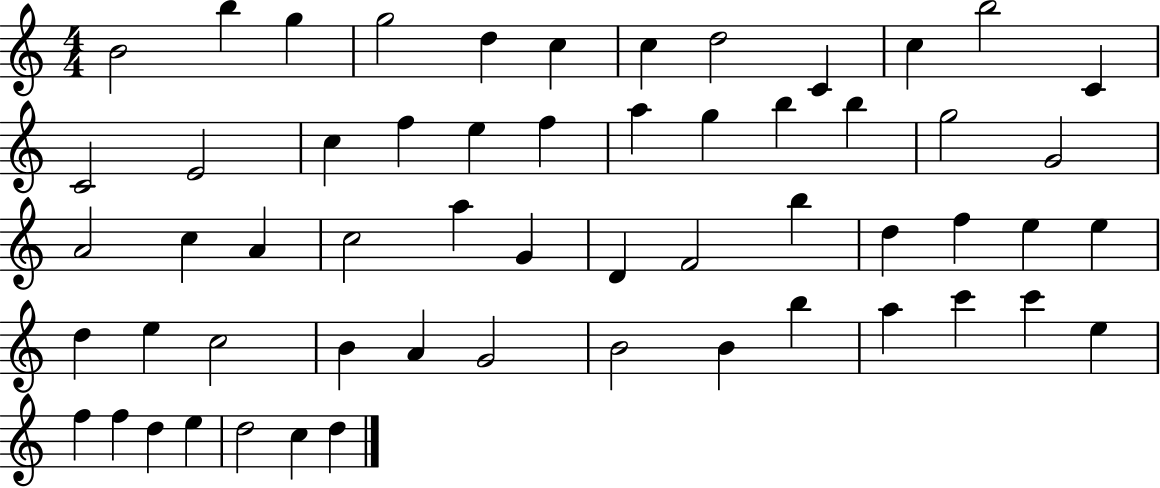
X:1
T:
M:4/4
L:1/8
K:C
B4 b2 g2 | g4 d2 c2 | c2 d4 C2 | c2 b4 C2 |
C4 E4 | c2 f2 e2 f2 | a2 g2 b2 b2 | g4 G4 |
A4 c2 A2 | c4 a2 G2 | D2 F4 b2 | d2 f2 e2 e2 |
d2 e2 c4 | B2 A2 G4 | B4 B2 b2 | a2 c'2 c'2 e2 |
f2 f2 d2 e2 | d4 c2 d2 |]